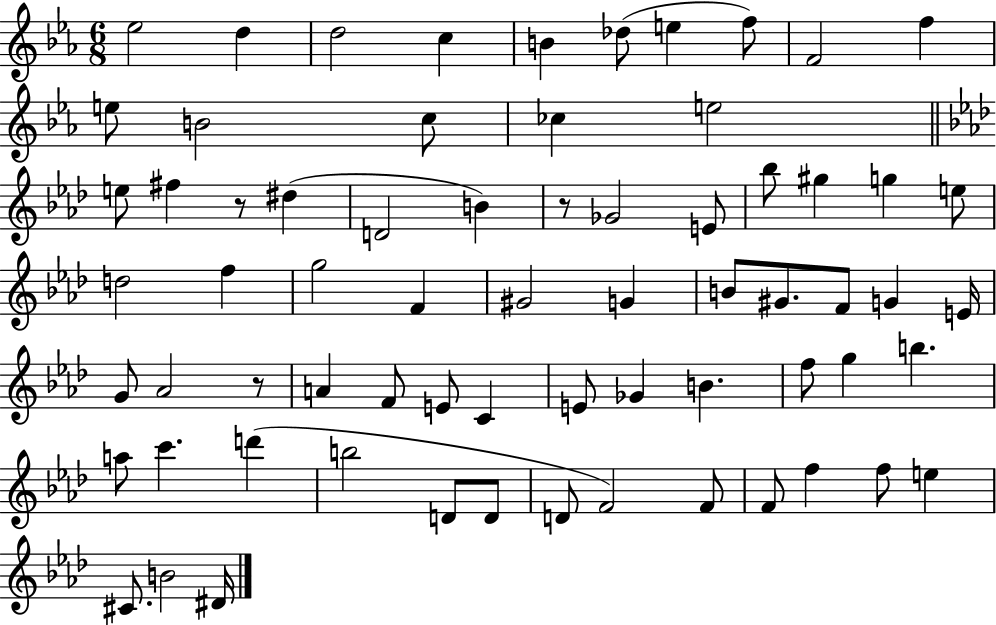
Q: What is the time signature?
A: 6/8